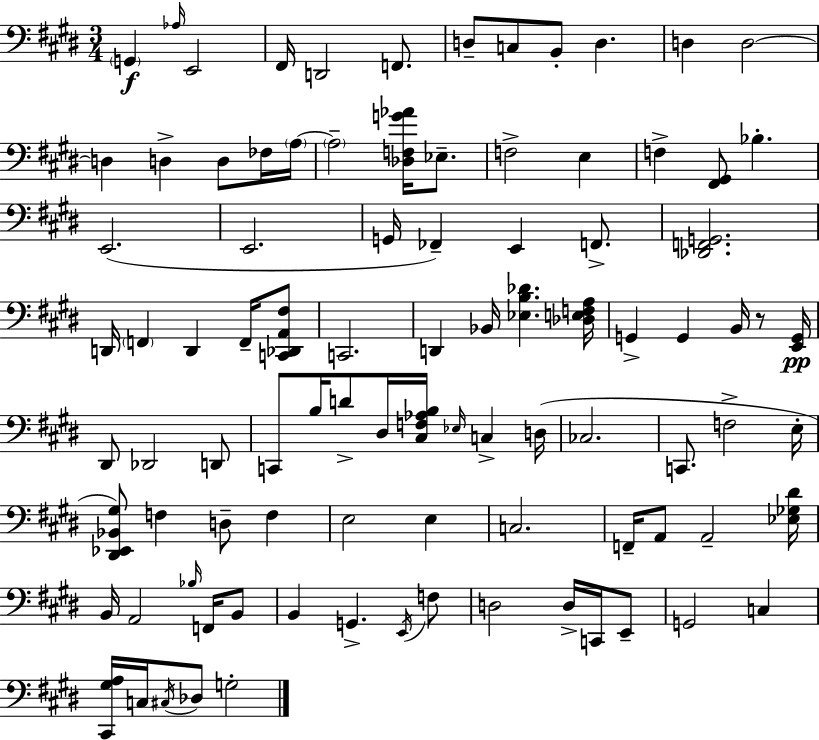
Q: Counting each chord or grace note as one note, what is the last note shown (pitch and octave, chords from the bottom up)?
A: G3